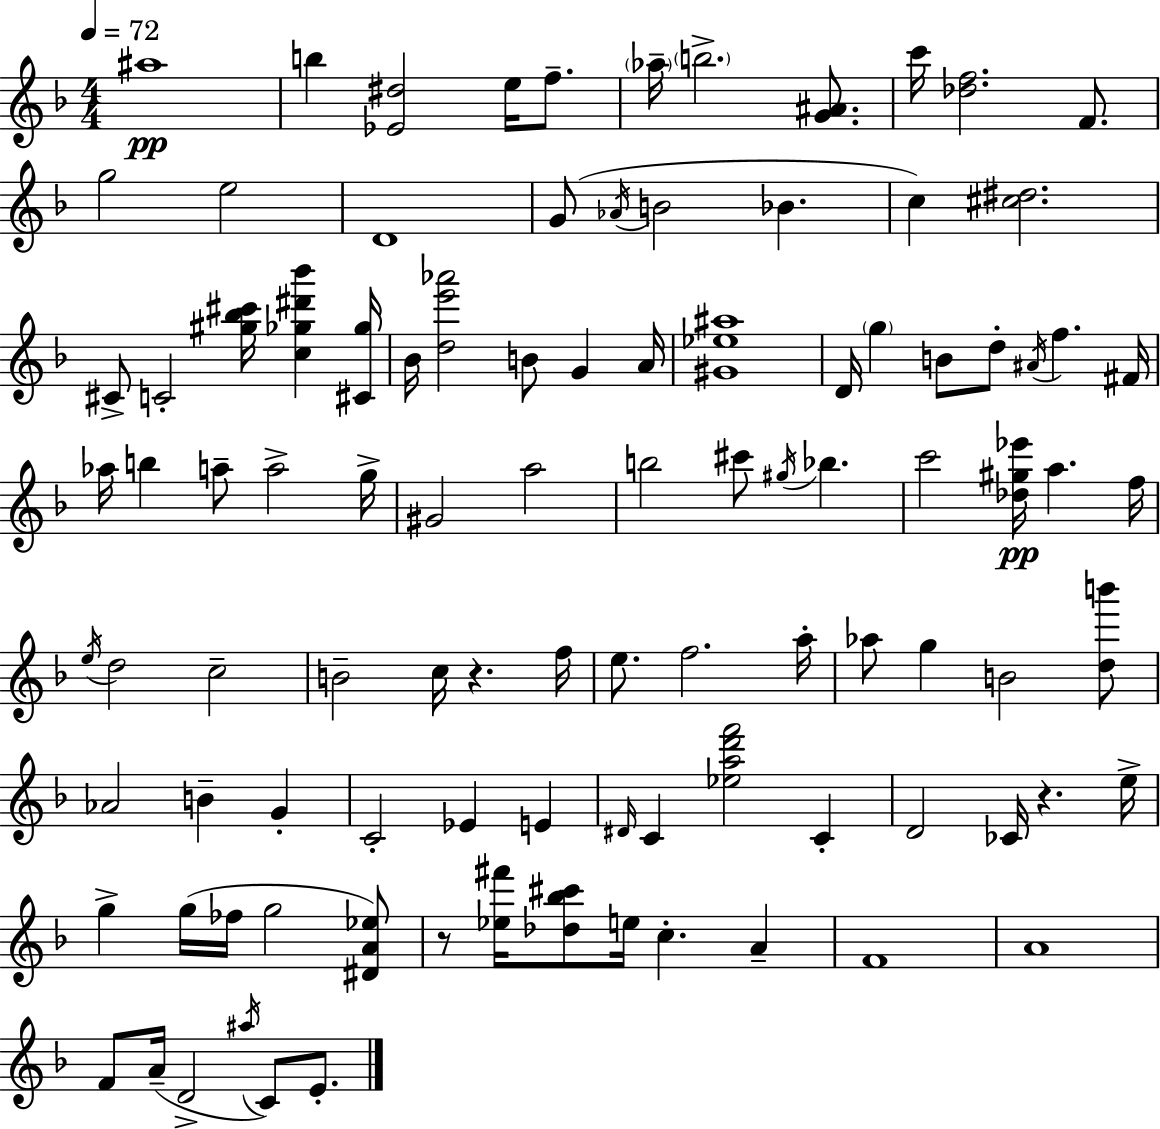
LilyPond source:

{
  \clef treble
  \numericTimeSignature
  \time 4/4
  \key d \minor
  \tempo 4 = 72
  ais''1\pp | b''4 <ees' dis''>2 e''16 f''8.-- | \parenthesize aes''16-- \parenthesize b''2.-> <g' ais'>8. | c'''16 <des'' f''>2. f'8. | \break g''2 e''2 | d'1 | g'8( \acciaccatura { aes'16 } b'2 bes'4. | c''4) <cis'' dis''>2. | \break cis'8-> c'2-. <gis'' bes'' cis'''>16 <c'' ges'' dis''' bes'''>4 <cis' ges''>16 | bes'16 <d'' e''' aes'''>2 b'8 g'4 a'16 | <gis' ees'' ais''>1 | d'16 \parenthesize g''4 b'8 d''8-. \acciaccatura { ais'16 } f''4. fis'16 | \break aes''16 b''4 a''8-- a''2-> g''16-> | gis'2 a''2 | b''2 cis'''8 \acciaccatura { gis''16 } bes''4. | c'''2 <des'' gis'' ees'''>16\pp a''4. f''16 | \break \acciaccatura { e''16 } d''2 c''2-- | b'2-- c''16 r4. f''16 | e''8. f''2. a''16-. | aes''8 g''4 b'2 <d'' b'''>8 | \break aes'2 b'4-- g'4-. | c'2-. ees'4 e'4 | \grace { dis'16 } c'4 <ees'' a'' d''' f'''>2 c'4-. | d'2 ces'16 r4. e''16-> | \break g''4-> g''16( fes''16 g''2 <dis' a' ees''>8) | r8 <ees'' fis'''>16 <des'' bes'' cis'''>8 e''16 c''4.-. a'4-- | f'1 | a'1 | \break f'8 a'16--( d'2-> \acciaccatura { ais''16 } c'8) e'8.-. | \bar "|."
}